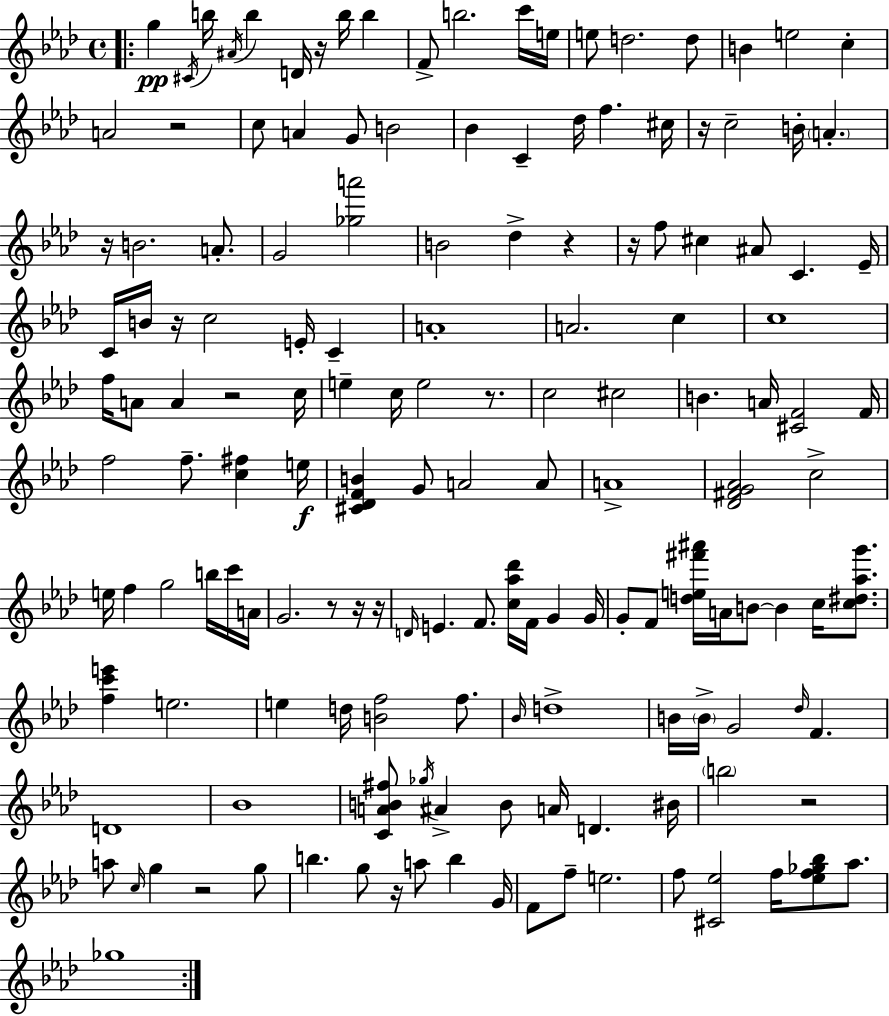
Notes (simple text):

G5/q {C#4/s} B5/s {A#4/s} B5/q D4/s R/s B5/s B5/q F4/e B5/h. C6/s E5/s E5/e D5/h. D5/e B4/q E5/h C5/q A4/h R/h C5/e A4/q G4/e B4/h Bb4/q C4/q Db5/s F5/q. C#5/s R/s C5/h B4/s A4/q. R/s B4/h. A4/e. G4/h [Gb5,A6]/h B4/h Db5/q R/q R/s F5/e C#5/q A#4/e C4/q. Eb4/s C4/s B4/s R/s C5/h E4/s C4/q A4/w A4/h. C5/q C5/w F5/s A4/e A4/q R/h C5/s E5/q C5/s E5/h R/e. C5/h C#5/h B4/q. A4/s [C#4,F4]/h F4/s F5/h F5/e. [C5,F#5]/q E5/s [C#4,Db4,F4,B4]/q G4/e A4/h A4/e A4/w [Db4,F#4,G4,Ab4]/h C5/h E5/s F5/q G5/h B5/s C6/s A4/s G4/h. R/e R/s R/s {D4/s} E4/q. F4/e. [C5,Ab5,Db6]/s F4/s G4/q G4/s G4/e F4/e [D5,E5,F#6,A#6]/s A4/s B4/e B4/q C5/s [C5,D#5,Ab5,G6]/e. [F5,C6,E6]/q E5/h. E5/q D5/s [B4,F5]/h F5/e. {Bb4/s} D5/w B4/s B4/s G4/h {Db5/s} F4/q. D4/w Bb4/w [C4,A4,B4,F#5]/e {Gb5/s} A#4/q B4/e A4/s D4/q. B#4/s B5/h R/h A5/e {C5/s} G5/q R/h G5/e B5/q. G5/e R/s A5/e B5/q G4/s F4/e F5/e E5/h. F5/e [C#4,Eb5]/h F5/s [Eb5,F5,Gb5,Bb5]/e Ab5/e. Gb5/w